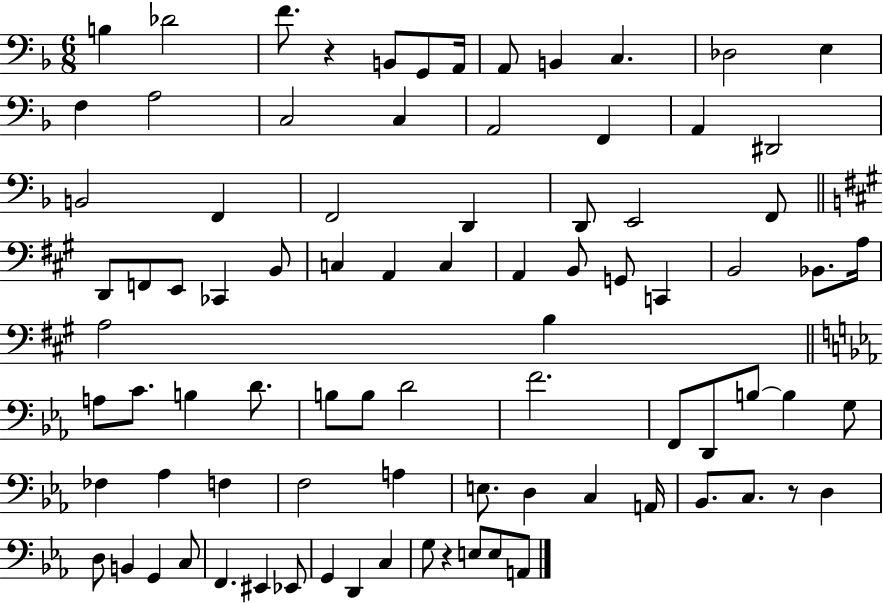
B3/q Db4/h F4/e. R/q B2/e G2/e A2/s A2/e B2/q C3/q. Db3/h E3/q F3/q A3/h C3/h C3/q A2/h F2/q A2/q D#2/h B2/h F2/q F2/h D2/q D2/e E2/h F2/e D2/e F2/e E2/e Cb2/q B2/e C3/q A2/q C3/q A2/q B2/e G2/e C2/q B2/h Bb2/e. A3/s A3/h B3/q A3/e C4/e. B3/q D4/e. B3/e B3/e D4/h F4/h. F2/e D2/e B3/e B3/q G3/e Fb3/q Ab3/q F3/q F3/h A3/q E3/e. D3/q C3/q A2/s Bb2/e. C3/e. R/e D3/q D3/e B2/q G2/q C3/e F2/q. E#2/q Eb2/e G2/q D2/q C3/q G3/e R/q E3/e E3/e A2/e